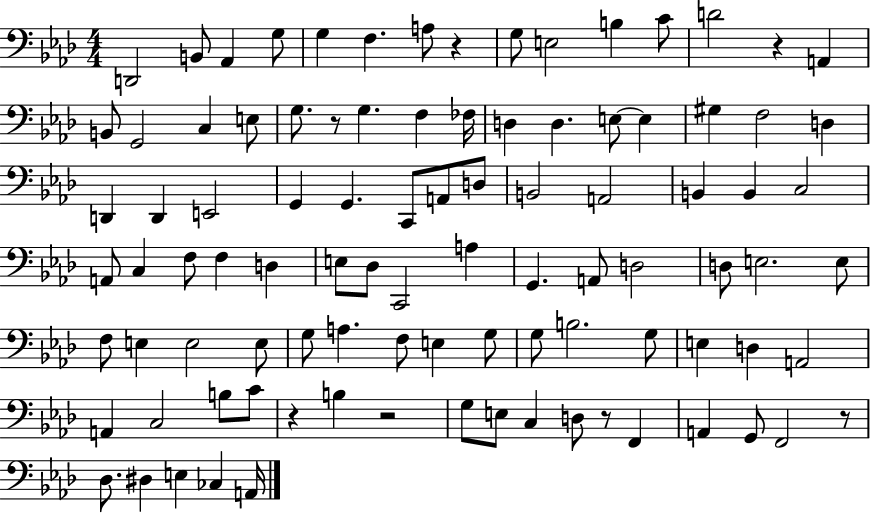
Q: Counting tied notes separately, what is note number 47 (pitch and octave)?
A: E3